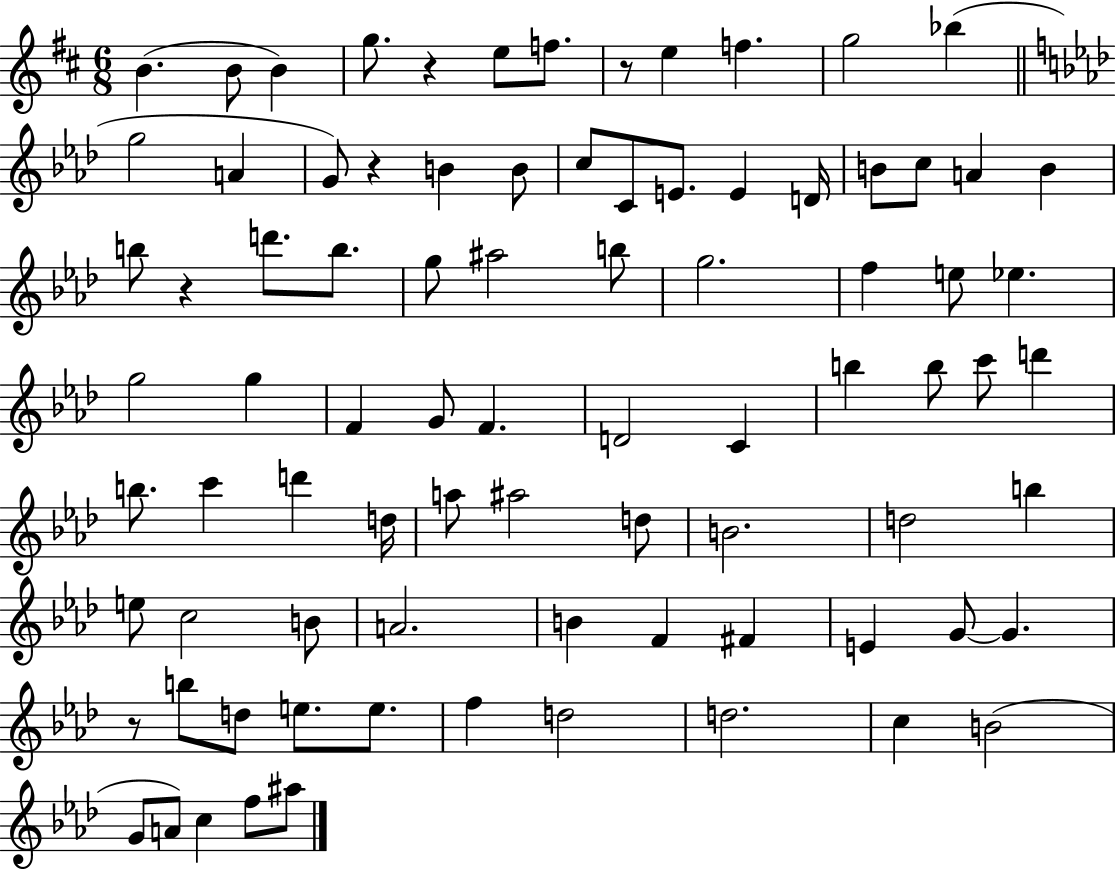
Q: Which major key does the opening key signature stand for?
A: D major